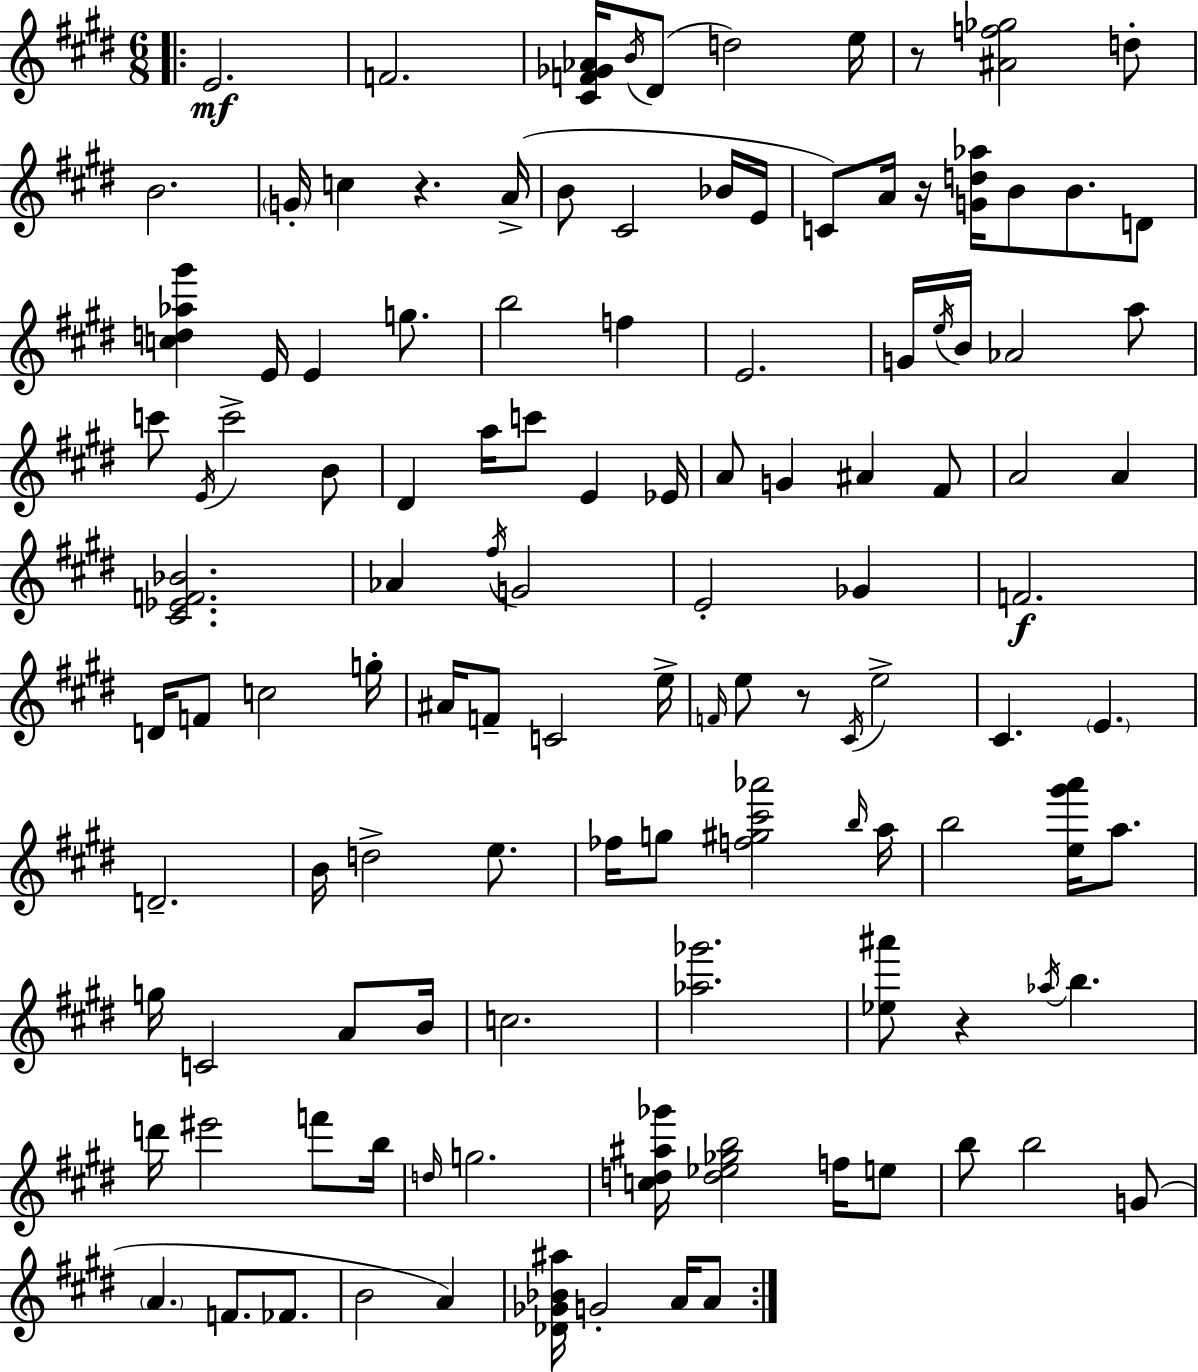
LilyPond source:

{
  \clef treble
  \numericTimeSignature
  \time 6/8
  \key e \major
  \repeat volta 2 { \bar ".|:" e'2.\mf | f'2. | <cis' f' ges' aes'>16 \acciaccatura { b'16 }( dis'8 d''2) e''16 | r8 <ais' f'' ges''>2 d''8-. | \break b'2. | \parenthesize g'16-. c''4 r4. a'16->( | b'8 cis'2 bes'16 e'16 | c'8) a'16 r16 <g' d'' aes''>16 b'8 b'8. d'8 | \break <c'' d'' aes'' gis'''>4 e'16 e'4 g''8. | b''2 f''4 | e'2. | g'16 \acciaccatura { e''16 } b'16 aes'2 a''8 | \break c'''8 \acciaccatura { e'16 } c'''2-> b'8 | dis'4 a''16 c'''8 e'4 ees'16 | a'8 g'4 ais'4 fis'8 | a'2 a'4 | \break <cis' ees' f' bes'>2. | aes'4 \acciaccatura { fis''16 } g'2 | e'2-. ges'4 | f'2.\f | \break d'16 f'8 c''2 g''16-. | ais'16 f'8-- c'2 e''16-> | \grace { f'16 } e''8 r8 \acciaccatura { cis'16 } e''2-> | cis'4. \parenthesize e'4. | \break d'2.-- | b'16 d''2-> e''8. | fes''16 g''8 <f'' gis'' cis''' aes'''>2 \grace { b''16 } a''16 | b''2 <e'' gis''' a'''>16 a''8. | \break g''16 c'2 a'8 b'16 | c''2. | <aes'' ges'''>2. | <ees'' ais'''>8 r4 \acciaccatura { aes''16 } b''4. | \break d'''16 eis'''2 f'''8 b''16 | \grace { d''16 } g''2. | <c'' d'' ais'' ges'''>16 <d'' ees'' ges'' b''>2 f''16 e''8 | b''8 b''2 g'8( | \break \parenthesize a'4. f'8. fes'8. | b'2 a'4) | <des' ges' bes' ais''>16 g'2-. a'16 a'8 | }
}